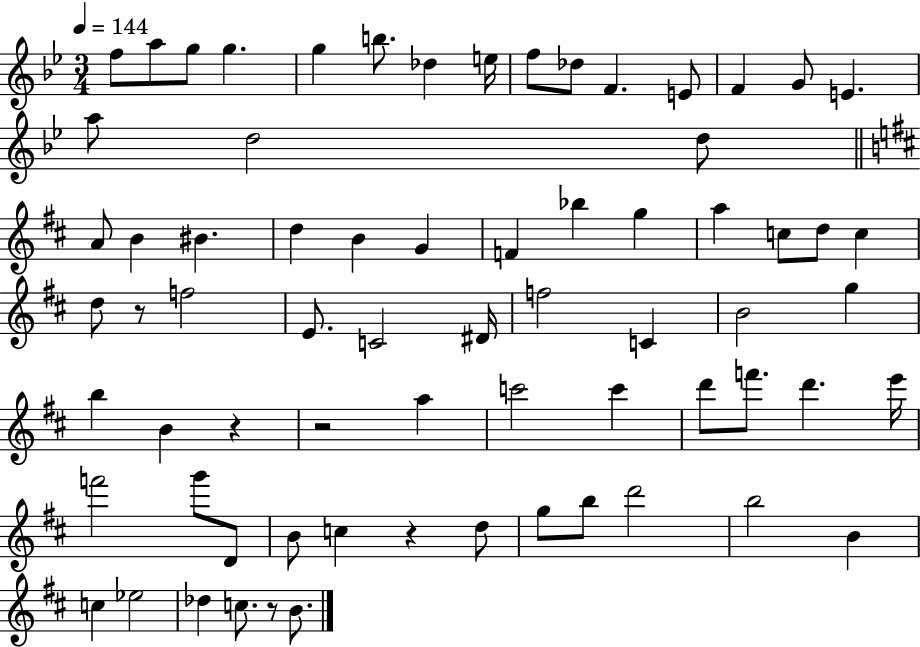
F5/e A5/e G5/e G5/q. G5/q B5/e. Db5/q E5/s F5/e Db5/e F4/q. E4/e F4/q G4/e E4/q. A5/e D5/h D5/e A4/e B4/q B#4/q. D5/q B4/q G4/q F4/q Bb5/q G5/q A5/q C5/e D5/e C5/q D5/e R/e F5/h E4/e. C4/h D#4/s F5/h C4/q B4/h G5/q B5/q B4/q R/q R/h A5/q C6/h C6/q D6/e F6/e. D6/q. E6/s F6/h G6/e D4/e B4/e C5/q R/q D5/e G5/e B5/e D6/h B5/h B4/q C5/q Eb5/h Db5/q C5/e. R/e B4/e.